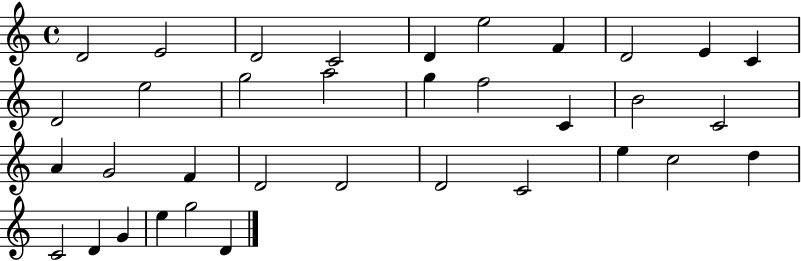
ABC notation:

X:1
T:
M:C
L:1/8
K:C
D4 E4 | D4 C4 | D2 e4 F2 | D4 E2 C2 |
D4 e4 | g4 a4 | g2 f4 C2 | B4 C4 |
A2 G4 F2 | D4 D4 | D4 C4 | e2 c4 d2 |
C4 D2 G2 | e2 g4 D2 |]